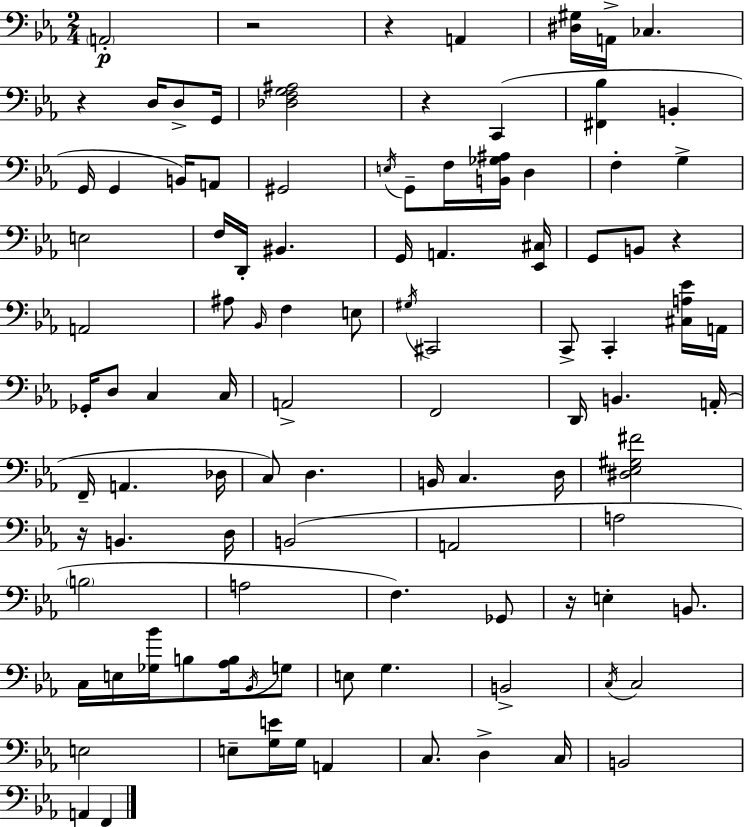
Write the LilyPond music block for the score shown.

{
  \clef bass
  \numericTimeSignature
  \time 2/4
  \key ees \major
  \parenthesize a,2-.\p | r2 | r4 a,4 | <dis gis>16 a,16-> ces4. | \break r4 d16 d8-> g,16 | <des f g ais>2 | r4 c,4( | <fis, bes>4 b,4-. | \break g,16 g,4 b,16) a,8 | gis,2 | \acciaccatura { e16 } g,8-- f16 <b, ges ais>16 d4 | f4-. g4-> | \break e2 | f16 d,16-. bis,4. | g,16 a,4. <ees, cis>16 | g,8 b,8 r4 | \break a,2 | ais8 \grace { bes,16 } f4 e8 | \acciaccatura { gis16 } cis,2 | c,8-> c,4-. <cis a ees'>16 a,16 | \break ges,16-. d8 c4 c16 | a,2-> | f,2 | d,16 b,4. a,16-.( | \break f,16-- a,4. des16 | c8) d4. | b,16 c4. d16 | <dis ees gis fis'>2 | \break r16 b,4. d16 | b,2( | a,2 | a2 | \break \parenthesize b2 | a2 | f4.) ges,8 | r16 e4-. b,8. | \break c16 e16 <ges bes'>16 b8 <aes b>16 \acciaccatura { bes,16 } g8 | e8 g4. | b,2-> | \acciaccatura { c16 } c2 | \break e2 | e8-- <g e'>16 g16 a,4 | c8. d4-> c16 | b,2 | \break a,4 f,4 | \bar "|."
}